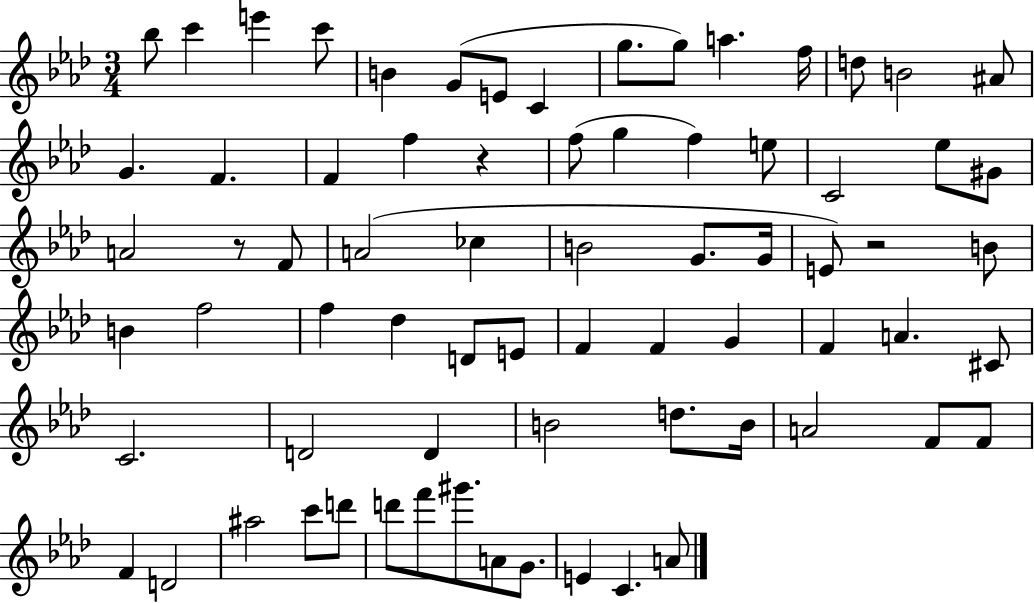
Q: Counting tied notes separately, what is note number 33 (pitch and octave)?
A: G4